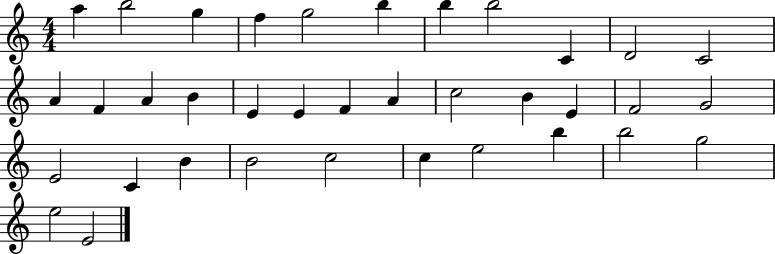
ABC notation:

X:1
T:
M:4/4
L:1/8
K:C
a2 b4 g2 | f2 g4 b2 | b2 b4 C2 | D4 C4 |
A2 F2 A2 B2 | E2 E2 F2 A2 | c4 B2 E2 | F4 G4 |
E4 C2 B2 | B4 c4 | c2 e4 b2 | b4 g4 |
e4 E4 |]